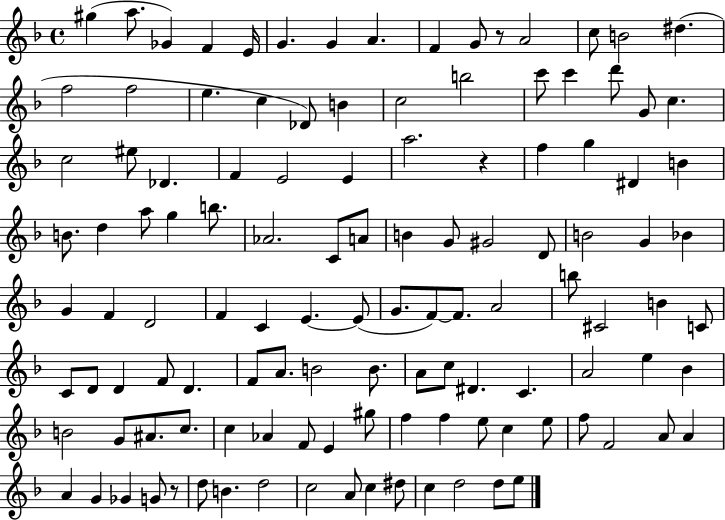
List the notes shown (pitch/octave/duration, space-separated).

G#5/q A5/e. Gb4/q F4/q E4/s G4/q. G4/q A4/q. F4/q G4/e R/e A4/h C5/e B4/h D#5/q. F5/h F5/h E5/q. C5/q Db4/e B4/q C5/h B5/h C6/e C6/q D6/e G4/e C5/q. C5/h E#5/e Db4/q. F4/q E4/h E4/q A5/h. R/q F5/q G5/q D#4/q B4/q B4/e. D5/q A5/e G5/q B5/e. Ab4/h. C4/e A4/e B4/q G4/e G#4/h D4/e B4/h G4/q Bb4/q G4/q F4/q D4/h F4/q C4/q E4/q. E4/e G4/e. F4/e F4/e. A4/h B5/e C#4/h B4/q C4/e C4/e D4/e D4/q F4/e D4/q. F4/e A4/e. B4/h B4/e. A4/e C5/e D#4/q. C4/q. A4/h E5/q Bb4/q B4/h G4/e A#4/e. C5/e. C5/q Ab4/q F4/e E4/q G#5/e F5/q F5/q E5/e C5/q E5/e F5/e F4/h A4/e A4/q A4/q G4/q Gb4/q G4/e R/e D5/e B4/q. D5/h C5/h A4/e C5/q D#5/e C5/q D5/h D5/e E5/e